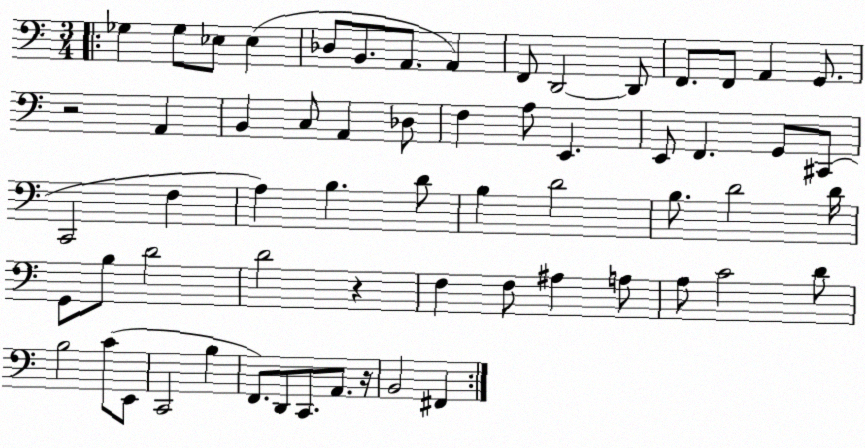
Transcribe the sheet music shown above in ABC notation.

X:1
T:
M:3/4
L:1/8
K:C clef=bass
|: _G,2 _G, _E, (_E,2 | _D, B,,3/2 A,,3/2 A,,2) | F,, D,,4- D,, | F,,3/2 F,, A,,2 G,,3/2 |
z4 A,,2 | B,,2 C, A,,2 _D, | F,2 A, E,,3 | E,, F,,3 G,, (^C,, |
C,,4 F,2 | A,2) B,3 D | B,2 D4 | B,3/2 D4 D/2 |
G,, B, D4 | D4 z2 | F,2 F, ^A,2 =A, | A, C4 D |
B,4 (C E,, | C,,4 B,2 | F,,3/2) D,, C,,3/2 A,,3/2 z/2 | B,,4 ^F,,2 :|